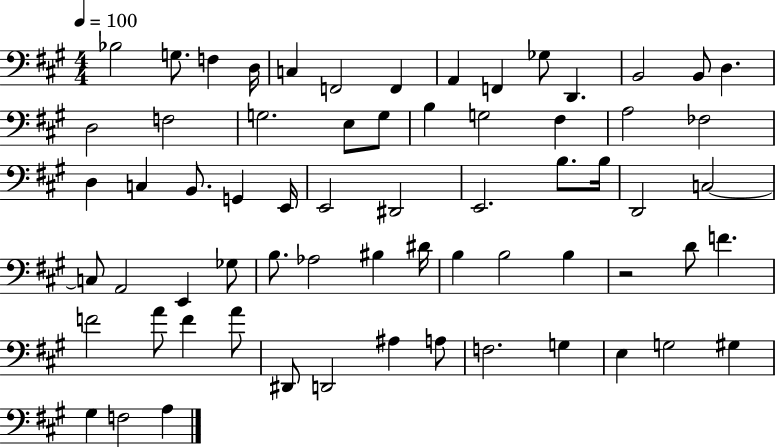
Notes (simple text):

Bb3/h G3/e. F3/q D3/s C3/q F2/h F2/q A2/q F2/q Gb3/e D2/q. B2/h B2/e D3/q. D3/h F3/h G3/h. E3/e G3/e B3/q G3/h F#3/q A3/h Fb3/h D3/q C3/q B2/e. G2/q E2/s E2/h D#2/h E2/h. B3/e. B3/s D2/h C3/h C3/e A2/h E2/q Gb3/e B3/e. Ab3/h B#3/q D#4/s B3/q B3/h B3/q R/h D4/e F4/q. F4/h A4/e F4/q A4/e D#2/e D2/h A#3/q A3/e F3/h. G3/q E3/q G3/h G#3/q G#3/q F3/h A3/q